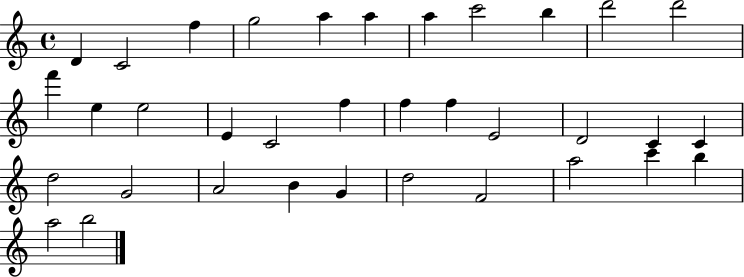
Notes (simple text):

D4/q C4/h F5/q G5/h A5/q A5/q A5/q C6/h B5/q D6/h D6/h F6/q E5/q E5/h E4/q C4/h F5/q F5/q F5/q E4/h D4/h C4/q C4/q D5/h G4/h A4/h B4/q G4/q D5/h F4/h A5/h C6/q B5/q A5/h B5/h